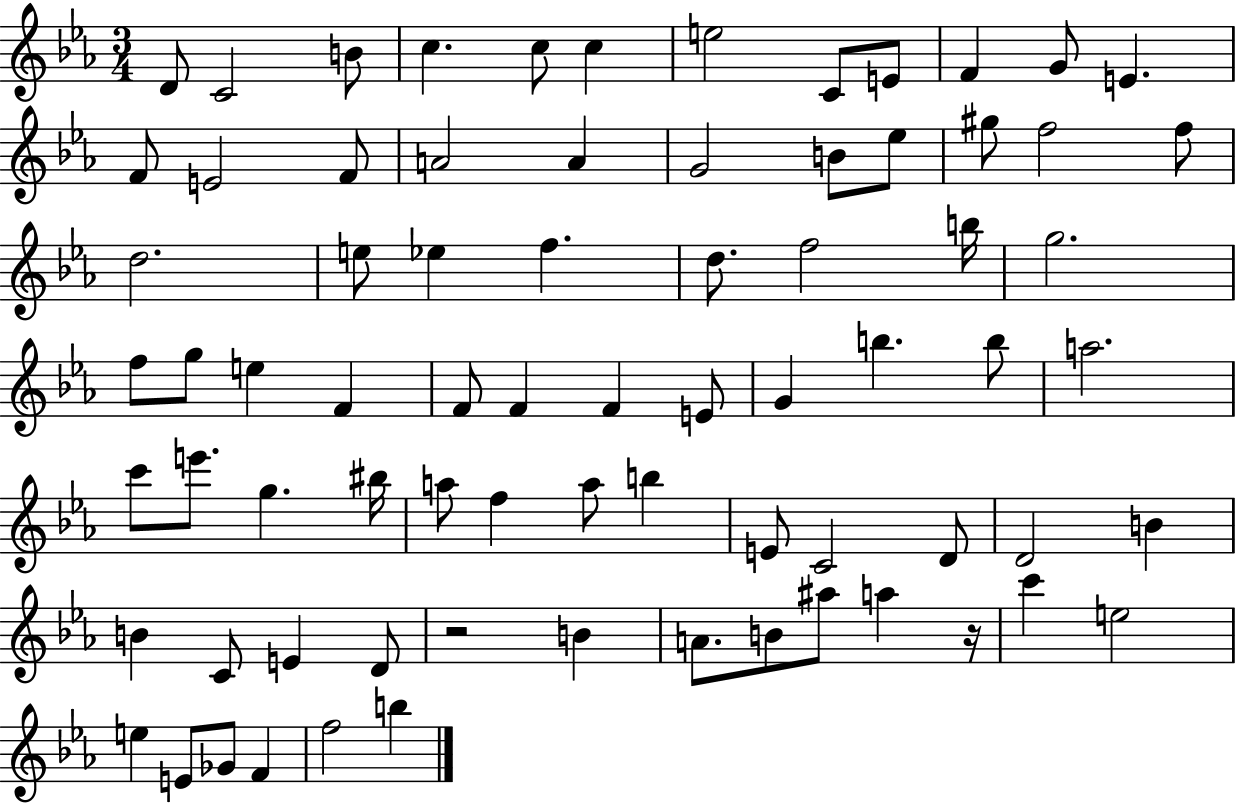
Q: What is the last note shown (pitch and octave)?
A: B5